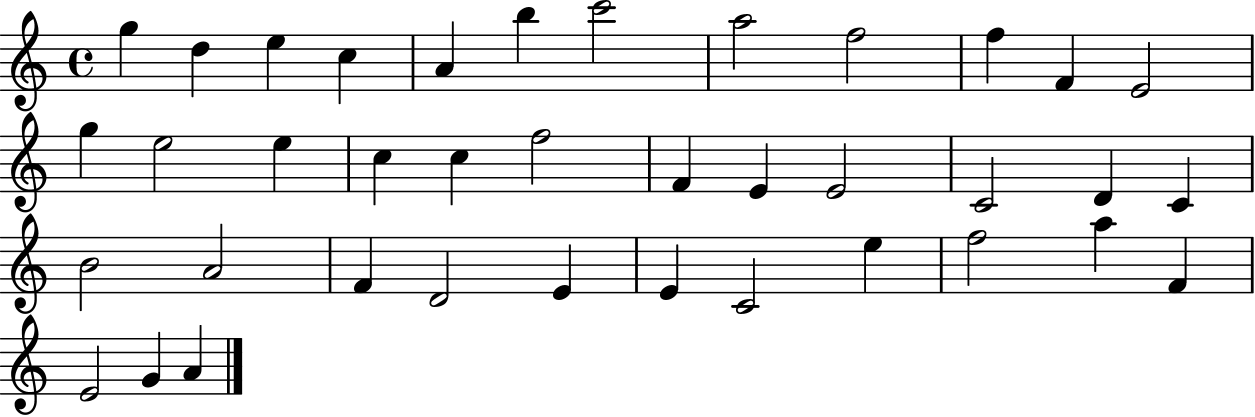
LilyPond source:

{
  \clef treble
  \time 4/4
  \defaultTimeSignature
  \key c \major
  g''4 d''4 e''4 c''4 | a'4 b''4 c'''2 | a''2 f''2 | f''4 f'4 e'2 | \break g''4 e''2 e''4 | c''4 c''4 f''2 | f'4 e'4 e'2 | c'2 d'4 c'4 | \break b'2 a'2 | f'4 d'2 e'4 | e'4 c'2 e''4 | f''2 a''4 f'4 | \break e'2 g'4 a'4 | \bar "|."
}